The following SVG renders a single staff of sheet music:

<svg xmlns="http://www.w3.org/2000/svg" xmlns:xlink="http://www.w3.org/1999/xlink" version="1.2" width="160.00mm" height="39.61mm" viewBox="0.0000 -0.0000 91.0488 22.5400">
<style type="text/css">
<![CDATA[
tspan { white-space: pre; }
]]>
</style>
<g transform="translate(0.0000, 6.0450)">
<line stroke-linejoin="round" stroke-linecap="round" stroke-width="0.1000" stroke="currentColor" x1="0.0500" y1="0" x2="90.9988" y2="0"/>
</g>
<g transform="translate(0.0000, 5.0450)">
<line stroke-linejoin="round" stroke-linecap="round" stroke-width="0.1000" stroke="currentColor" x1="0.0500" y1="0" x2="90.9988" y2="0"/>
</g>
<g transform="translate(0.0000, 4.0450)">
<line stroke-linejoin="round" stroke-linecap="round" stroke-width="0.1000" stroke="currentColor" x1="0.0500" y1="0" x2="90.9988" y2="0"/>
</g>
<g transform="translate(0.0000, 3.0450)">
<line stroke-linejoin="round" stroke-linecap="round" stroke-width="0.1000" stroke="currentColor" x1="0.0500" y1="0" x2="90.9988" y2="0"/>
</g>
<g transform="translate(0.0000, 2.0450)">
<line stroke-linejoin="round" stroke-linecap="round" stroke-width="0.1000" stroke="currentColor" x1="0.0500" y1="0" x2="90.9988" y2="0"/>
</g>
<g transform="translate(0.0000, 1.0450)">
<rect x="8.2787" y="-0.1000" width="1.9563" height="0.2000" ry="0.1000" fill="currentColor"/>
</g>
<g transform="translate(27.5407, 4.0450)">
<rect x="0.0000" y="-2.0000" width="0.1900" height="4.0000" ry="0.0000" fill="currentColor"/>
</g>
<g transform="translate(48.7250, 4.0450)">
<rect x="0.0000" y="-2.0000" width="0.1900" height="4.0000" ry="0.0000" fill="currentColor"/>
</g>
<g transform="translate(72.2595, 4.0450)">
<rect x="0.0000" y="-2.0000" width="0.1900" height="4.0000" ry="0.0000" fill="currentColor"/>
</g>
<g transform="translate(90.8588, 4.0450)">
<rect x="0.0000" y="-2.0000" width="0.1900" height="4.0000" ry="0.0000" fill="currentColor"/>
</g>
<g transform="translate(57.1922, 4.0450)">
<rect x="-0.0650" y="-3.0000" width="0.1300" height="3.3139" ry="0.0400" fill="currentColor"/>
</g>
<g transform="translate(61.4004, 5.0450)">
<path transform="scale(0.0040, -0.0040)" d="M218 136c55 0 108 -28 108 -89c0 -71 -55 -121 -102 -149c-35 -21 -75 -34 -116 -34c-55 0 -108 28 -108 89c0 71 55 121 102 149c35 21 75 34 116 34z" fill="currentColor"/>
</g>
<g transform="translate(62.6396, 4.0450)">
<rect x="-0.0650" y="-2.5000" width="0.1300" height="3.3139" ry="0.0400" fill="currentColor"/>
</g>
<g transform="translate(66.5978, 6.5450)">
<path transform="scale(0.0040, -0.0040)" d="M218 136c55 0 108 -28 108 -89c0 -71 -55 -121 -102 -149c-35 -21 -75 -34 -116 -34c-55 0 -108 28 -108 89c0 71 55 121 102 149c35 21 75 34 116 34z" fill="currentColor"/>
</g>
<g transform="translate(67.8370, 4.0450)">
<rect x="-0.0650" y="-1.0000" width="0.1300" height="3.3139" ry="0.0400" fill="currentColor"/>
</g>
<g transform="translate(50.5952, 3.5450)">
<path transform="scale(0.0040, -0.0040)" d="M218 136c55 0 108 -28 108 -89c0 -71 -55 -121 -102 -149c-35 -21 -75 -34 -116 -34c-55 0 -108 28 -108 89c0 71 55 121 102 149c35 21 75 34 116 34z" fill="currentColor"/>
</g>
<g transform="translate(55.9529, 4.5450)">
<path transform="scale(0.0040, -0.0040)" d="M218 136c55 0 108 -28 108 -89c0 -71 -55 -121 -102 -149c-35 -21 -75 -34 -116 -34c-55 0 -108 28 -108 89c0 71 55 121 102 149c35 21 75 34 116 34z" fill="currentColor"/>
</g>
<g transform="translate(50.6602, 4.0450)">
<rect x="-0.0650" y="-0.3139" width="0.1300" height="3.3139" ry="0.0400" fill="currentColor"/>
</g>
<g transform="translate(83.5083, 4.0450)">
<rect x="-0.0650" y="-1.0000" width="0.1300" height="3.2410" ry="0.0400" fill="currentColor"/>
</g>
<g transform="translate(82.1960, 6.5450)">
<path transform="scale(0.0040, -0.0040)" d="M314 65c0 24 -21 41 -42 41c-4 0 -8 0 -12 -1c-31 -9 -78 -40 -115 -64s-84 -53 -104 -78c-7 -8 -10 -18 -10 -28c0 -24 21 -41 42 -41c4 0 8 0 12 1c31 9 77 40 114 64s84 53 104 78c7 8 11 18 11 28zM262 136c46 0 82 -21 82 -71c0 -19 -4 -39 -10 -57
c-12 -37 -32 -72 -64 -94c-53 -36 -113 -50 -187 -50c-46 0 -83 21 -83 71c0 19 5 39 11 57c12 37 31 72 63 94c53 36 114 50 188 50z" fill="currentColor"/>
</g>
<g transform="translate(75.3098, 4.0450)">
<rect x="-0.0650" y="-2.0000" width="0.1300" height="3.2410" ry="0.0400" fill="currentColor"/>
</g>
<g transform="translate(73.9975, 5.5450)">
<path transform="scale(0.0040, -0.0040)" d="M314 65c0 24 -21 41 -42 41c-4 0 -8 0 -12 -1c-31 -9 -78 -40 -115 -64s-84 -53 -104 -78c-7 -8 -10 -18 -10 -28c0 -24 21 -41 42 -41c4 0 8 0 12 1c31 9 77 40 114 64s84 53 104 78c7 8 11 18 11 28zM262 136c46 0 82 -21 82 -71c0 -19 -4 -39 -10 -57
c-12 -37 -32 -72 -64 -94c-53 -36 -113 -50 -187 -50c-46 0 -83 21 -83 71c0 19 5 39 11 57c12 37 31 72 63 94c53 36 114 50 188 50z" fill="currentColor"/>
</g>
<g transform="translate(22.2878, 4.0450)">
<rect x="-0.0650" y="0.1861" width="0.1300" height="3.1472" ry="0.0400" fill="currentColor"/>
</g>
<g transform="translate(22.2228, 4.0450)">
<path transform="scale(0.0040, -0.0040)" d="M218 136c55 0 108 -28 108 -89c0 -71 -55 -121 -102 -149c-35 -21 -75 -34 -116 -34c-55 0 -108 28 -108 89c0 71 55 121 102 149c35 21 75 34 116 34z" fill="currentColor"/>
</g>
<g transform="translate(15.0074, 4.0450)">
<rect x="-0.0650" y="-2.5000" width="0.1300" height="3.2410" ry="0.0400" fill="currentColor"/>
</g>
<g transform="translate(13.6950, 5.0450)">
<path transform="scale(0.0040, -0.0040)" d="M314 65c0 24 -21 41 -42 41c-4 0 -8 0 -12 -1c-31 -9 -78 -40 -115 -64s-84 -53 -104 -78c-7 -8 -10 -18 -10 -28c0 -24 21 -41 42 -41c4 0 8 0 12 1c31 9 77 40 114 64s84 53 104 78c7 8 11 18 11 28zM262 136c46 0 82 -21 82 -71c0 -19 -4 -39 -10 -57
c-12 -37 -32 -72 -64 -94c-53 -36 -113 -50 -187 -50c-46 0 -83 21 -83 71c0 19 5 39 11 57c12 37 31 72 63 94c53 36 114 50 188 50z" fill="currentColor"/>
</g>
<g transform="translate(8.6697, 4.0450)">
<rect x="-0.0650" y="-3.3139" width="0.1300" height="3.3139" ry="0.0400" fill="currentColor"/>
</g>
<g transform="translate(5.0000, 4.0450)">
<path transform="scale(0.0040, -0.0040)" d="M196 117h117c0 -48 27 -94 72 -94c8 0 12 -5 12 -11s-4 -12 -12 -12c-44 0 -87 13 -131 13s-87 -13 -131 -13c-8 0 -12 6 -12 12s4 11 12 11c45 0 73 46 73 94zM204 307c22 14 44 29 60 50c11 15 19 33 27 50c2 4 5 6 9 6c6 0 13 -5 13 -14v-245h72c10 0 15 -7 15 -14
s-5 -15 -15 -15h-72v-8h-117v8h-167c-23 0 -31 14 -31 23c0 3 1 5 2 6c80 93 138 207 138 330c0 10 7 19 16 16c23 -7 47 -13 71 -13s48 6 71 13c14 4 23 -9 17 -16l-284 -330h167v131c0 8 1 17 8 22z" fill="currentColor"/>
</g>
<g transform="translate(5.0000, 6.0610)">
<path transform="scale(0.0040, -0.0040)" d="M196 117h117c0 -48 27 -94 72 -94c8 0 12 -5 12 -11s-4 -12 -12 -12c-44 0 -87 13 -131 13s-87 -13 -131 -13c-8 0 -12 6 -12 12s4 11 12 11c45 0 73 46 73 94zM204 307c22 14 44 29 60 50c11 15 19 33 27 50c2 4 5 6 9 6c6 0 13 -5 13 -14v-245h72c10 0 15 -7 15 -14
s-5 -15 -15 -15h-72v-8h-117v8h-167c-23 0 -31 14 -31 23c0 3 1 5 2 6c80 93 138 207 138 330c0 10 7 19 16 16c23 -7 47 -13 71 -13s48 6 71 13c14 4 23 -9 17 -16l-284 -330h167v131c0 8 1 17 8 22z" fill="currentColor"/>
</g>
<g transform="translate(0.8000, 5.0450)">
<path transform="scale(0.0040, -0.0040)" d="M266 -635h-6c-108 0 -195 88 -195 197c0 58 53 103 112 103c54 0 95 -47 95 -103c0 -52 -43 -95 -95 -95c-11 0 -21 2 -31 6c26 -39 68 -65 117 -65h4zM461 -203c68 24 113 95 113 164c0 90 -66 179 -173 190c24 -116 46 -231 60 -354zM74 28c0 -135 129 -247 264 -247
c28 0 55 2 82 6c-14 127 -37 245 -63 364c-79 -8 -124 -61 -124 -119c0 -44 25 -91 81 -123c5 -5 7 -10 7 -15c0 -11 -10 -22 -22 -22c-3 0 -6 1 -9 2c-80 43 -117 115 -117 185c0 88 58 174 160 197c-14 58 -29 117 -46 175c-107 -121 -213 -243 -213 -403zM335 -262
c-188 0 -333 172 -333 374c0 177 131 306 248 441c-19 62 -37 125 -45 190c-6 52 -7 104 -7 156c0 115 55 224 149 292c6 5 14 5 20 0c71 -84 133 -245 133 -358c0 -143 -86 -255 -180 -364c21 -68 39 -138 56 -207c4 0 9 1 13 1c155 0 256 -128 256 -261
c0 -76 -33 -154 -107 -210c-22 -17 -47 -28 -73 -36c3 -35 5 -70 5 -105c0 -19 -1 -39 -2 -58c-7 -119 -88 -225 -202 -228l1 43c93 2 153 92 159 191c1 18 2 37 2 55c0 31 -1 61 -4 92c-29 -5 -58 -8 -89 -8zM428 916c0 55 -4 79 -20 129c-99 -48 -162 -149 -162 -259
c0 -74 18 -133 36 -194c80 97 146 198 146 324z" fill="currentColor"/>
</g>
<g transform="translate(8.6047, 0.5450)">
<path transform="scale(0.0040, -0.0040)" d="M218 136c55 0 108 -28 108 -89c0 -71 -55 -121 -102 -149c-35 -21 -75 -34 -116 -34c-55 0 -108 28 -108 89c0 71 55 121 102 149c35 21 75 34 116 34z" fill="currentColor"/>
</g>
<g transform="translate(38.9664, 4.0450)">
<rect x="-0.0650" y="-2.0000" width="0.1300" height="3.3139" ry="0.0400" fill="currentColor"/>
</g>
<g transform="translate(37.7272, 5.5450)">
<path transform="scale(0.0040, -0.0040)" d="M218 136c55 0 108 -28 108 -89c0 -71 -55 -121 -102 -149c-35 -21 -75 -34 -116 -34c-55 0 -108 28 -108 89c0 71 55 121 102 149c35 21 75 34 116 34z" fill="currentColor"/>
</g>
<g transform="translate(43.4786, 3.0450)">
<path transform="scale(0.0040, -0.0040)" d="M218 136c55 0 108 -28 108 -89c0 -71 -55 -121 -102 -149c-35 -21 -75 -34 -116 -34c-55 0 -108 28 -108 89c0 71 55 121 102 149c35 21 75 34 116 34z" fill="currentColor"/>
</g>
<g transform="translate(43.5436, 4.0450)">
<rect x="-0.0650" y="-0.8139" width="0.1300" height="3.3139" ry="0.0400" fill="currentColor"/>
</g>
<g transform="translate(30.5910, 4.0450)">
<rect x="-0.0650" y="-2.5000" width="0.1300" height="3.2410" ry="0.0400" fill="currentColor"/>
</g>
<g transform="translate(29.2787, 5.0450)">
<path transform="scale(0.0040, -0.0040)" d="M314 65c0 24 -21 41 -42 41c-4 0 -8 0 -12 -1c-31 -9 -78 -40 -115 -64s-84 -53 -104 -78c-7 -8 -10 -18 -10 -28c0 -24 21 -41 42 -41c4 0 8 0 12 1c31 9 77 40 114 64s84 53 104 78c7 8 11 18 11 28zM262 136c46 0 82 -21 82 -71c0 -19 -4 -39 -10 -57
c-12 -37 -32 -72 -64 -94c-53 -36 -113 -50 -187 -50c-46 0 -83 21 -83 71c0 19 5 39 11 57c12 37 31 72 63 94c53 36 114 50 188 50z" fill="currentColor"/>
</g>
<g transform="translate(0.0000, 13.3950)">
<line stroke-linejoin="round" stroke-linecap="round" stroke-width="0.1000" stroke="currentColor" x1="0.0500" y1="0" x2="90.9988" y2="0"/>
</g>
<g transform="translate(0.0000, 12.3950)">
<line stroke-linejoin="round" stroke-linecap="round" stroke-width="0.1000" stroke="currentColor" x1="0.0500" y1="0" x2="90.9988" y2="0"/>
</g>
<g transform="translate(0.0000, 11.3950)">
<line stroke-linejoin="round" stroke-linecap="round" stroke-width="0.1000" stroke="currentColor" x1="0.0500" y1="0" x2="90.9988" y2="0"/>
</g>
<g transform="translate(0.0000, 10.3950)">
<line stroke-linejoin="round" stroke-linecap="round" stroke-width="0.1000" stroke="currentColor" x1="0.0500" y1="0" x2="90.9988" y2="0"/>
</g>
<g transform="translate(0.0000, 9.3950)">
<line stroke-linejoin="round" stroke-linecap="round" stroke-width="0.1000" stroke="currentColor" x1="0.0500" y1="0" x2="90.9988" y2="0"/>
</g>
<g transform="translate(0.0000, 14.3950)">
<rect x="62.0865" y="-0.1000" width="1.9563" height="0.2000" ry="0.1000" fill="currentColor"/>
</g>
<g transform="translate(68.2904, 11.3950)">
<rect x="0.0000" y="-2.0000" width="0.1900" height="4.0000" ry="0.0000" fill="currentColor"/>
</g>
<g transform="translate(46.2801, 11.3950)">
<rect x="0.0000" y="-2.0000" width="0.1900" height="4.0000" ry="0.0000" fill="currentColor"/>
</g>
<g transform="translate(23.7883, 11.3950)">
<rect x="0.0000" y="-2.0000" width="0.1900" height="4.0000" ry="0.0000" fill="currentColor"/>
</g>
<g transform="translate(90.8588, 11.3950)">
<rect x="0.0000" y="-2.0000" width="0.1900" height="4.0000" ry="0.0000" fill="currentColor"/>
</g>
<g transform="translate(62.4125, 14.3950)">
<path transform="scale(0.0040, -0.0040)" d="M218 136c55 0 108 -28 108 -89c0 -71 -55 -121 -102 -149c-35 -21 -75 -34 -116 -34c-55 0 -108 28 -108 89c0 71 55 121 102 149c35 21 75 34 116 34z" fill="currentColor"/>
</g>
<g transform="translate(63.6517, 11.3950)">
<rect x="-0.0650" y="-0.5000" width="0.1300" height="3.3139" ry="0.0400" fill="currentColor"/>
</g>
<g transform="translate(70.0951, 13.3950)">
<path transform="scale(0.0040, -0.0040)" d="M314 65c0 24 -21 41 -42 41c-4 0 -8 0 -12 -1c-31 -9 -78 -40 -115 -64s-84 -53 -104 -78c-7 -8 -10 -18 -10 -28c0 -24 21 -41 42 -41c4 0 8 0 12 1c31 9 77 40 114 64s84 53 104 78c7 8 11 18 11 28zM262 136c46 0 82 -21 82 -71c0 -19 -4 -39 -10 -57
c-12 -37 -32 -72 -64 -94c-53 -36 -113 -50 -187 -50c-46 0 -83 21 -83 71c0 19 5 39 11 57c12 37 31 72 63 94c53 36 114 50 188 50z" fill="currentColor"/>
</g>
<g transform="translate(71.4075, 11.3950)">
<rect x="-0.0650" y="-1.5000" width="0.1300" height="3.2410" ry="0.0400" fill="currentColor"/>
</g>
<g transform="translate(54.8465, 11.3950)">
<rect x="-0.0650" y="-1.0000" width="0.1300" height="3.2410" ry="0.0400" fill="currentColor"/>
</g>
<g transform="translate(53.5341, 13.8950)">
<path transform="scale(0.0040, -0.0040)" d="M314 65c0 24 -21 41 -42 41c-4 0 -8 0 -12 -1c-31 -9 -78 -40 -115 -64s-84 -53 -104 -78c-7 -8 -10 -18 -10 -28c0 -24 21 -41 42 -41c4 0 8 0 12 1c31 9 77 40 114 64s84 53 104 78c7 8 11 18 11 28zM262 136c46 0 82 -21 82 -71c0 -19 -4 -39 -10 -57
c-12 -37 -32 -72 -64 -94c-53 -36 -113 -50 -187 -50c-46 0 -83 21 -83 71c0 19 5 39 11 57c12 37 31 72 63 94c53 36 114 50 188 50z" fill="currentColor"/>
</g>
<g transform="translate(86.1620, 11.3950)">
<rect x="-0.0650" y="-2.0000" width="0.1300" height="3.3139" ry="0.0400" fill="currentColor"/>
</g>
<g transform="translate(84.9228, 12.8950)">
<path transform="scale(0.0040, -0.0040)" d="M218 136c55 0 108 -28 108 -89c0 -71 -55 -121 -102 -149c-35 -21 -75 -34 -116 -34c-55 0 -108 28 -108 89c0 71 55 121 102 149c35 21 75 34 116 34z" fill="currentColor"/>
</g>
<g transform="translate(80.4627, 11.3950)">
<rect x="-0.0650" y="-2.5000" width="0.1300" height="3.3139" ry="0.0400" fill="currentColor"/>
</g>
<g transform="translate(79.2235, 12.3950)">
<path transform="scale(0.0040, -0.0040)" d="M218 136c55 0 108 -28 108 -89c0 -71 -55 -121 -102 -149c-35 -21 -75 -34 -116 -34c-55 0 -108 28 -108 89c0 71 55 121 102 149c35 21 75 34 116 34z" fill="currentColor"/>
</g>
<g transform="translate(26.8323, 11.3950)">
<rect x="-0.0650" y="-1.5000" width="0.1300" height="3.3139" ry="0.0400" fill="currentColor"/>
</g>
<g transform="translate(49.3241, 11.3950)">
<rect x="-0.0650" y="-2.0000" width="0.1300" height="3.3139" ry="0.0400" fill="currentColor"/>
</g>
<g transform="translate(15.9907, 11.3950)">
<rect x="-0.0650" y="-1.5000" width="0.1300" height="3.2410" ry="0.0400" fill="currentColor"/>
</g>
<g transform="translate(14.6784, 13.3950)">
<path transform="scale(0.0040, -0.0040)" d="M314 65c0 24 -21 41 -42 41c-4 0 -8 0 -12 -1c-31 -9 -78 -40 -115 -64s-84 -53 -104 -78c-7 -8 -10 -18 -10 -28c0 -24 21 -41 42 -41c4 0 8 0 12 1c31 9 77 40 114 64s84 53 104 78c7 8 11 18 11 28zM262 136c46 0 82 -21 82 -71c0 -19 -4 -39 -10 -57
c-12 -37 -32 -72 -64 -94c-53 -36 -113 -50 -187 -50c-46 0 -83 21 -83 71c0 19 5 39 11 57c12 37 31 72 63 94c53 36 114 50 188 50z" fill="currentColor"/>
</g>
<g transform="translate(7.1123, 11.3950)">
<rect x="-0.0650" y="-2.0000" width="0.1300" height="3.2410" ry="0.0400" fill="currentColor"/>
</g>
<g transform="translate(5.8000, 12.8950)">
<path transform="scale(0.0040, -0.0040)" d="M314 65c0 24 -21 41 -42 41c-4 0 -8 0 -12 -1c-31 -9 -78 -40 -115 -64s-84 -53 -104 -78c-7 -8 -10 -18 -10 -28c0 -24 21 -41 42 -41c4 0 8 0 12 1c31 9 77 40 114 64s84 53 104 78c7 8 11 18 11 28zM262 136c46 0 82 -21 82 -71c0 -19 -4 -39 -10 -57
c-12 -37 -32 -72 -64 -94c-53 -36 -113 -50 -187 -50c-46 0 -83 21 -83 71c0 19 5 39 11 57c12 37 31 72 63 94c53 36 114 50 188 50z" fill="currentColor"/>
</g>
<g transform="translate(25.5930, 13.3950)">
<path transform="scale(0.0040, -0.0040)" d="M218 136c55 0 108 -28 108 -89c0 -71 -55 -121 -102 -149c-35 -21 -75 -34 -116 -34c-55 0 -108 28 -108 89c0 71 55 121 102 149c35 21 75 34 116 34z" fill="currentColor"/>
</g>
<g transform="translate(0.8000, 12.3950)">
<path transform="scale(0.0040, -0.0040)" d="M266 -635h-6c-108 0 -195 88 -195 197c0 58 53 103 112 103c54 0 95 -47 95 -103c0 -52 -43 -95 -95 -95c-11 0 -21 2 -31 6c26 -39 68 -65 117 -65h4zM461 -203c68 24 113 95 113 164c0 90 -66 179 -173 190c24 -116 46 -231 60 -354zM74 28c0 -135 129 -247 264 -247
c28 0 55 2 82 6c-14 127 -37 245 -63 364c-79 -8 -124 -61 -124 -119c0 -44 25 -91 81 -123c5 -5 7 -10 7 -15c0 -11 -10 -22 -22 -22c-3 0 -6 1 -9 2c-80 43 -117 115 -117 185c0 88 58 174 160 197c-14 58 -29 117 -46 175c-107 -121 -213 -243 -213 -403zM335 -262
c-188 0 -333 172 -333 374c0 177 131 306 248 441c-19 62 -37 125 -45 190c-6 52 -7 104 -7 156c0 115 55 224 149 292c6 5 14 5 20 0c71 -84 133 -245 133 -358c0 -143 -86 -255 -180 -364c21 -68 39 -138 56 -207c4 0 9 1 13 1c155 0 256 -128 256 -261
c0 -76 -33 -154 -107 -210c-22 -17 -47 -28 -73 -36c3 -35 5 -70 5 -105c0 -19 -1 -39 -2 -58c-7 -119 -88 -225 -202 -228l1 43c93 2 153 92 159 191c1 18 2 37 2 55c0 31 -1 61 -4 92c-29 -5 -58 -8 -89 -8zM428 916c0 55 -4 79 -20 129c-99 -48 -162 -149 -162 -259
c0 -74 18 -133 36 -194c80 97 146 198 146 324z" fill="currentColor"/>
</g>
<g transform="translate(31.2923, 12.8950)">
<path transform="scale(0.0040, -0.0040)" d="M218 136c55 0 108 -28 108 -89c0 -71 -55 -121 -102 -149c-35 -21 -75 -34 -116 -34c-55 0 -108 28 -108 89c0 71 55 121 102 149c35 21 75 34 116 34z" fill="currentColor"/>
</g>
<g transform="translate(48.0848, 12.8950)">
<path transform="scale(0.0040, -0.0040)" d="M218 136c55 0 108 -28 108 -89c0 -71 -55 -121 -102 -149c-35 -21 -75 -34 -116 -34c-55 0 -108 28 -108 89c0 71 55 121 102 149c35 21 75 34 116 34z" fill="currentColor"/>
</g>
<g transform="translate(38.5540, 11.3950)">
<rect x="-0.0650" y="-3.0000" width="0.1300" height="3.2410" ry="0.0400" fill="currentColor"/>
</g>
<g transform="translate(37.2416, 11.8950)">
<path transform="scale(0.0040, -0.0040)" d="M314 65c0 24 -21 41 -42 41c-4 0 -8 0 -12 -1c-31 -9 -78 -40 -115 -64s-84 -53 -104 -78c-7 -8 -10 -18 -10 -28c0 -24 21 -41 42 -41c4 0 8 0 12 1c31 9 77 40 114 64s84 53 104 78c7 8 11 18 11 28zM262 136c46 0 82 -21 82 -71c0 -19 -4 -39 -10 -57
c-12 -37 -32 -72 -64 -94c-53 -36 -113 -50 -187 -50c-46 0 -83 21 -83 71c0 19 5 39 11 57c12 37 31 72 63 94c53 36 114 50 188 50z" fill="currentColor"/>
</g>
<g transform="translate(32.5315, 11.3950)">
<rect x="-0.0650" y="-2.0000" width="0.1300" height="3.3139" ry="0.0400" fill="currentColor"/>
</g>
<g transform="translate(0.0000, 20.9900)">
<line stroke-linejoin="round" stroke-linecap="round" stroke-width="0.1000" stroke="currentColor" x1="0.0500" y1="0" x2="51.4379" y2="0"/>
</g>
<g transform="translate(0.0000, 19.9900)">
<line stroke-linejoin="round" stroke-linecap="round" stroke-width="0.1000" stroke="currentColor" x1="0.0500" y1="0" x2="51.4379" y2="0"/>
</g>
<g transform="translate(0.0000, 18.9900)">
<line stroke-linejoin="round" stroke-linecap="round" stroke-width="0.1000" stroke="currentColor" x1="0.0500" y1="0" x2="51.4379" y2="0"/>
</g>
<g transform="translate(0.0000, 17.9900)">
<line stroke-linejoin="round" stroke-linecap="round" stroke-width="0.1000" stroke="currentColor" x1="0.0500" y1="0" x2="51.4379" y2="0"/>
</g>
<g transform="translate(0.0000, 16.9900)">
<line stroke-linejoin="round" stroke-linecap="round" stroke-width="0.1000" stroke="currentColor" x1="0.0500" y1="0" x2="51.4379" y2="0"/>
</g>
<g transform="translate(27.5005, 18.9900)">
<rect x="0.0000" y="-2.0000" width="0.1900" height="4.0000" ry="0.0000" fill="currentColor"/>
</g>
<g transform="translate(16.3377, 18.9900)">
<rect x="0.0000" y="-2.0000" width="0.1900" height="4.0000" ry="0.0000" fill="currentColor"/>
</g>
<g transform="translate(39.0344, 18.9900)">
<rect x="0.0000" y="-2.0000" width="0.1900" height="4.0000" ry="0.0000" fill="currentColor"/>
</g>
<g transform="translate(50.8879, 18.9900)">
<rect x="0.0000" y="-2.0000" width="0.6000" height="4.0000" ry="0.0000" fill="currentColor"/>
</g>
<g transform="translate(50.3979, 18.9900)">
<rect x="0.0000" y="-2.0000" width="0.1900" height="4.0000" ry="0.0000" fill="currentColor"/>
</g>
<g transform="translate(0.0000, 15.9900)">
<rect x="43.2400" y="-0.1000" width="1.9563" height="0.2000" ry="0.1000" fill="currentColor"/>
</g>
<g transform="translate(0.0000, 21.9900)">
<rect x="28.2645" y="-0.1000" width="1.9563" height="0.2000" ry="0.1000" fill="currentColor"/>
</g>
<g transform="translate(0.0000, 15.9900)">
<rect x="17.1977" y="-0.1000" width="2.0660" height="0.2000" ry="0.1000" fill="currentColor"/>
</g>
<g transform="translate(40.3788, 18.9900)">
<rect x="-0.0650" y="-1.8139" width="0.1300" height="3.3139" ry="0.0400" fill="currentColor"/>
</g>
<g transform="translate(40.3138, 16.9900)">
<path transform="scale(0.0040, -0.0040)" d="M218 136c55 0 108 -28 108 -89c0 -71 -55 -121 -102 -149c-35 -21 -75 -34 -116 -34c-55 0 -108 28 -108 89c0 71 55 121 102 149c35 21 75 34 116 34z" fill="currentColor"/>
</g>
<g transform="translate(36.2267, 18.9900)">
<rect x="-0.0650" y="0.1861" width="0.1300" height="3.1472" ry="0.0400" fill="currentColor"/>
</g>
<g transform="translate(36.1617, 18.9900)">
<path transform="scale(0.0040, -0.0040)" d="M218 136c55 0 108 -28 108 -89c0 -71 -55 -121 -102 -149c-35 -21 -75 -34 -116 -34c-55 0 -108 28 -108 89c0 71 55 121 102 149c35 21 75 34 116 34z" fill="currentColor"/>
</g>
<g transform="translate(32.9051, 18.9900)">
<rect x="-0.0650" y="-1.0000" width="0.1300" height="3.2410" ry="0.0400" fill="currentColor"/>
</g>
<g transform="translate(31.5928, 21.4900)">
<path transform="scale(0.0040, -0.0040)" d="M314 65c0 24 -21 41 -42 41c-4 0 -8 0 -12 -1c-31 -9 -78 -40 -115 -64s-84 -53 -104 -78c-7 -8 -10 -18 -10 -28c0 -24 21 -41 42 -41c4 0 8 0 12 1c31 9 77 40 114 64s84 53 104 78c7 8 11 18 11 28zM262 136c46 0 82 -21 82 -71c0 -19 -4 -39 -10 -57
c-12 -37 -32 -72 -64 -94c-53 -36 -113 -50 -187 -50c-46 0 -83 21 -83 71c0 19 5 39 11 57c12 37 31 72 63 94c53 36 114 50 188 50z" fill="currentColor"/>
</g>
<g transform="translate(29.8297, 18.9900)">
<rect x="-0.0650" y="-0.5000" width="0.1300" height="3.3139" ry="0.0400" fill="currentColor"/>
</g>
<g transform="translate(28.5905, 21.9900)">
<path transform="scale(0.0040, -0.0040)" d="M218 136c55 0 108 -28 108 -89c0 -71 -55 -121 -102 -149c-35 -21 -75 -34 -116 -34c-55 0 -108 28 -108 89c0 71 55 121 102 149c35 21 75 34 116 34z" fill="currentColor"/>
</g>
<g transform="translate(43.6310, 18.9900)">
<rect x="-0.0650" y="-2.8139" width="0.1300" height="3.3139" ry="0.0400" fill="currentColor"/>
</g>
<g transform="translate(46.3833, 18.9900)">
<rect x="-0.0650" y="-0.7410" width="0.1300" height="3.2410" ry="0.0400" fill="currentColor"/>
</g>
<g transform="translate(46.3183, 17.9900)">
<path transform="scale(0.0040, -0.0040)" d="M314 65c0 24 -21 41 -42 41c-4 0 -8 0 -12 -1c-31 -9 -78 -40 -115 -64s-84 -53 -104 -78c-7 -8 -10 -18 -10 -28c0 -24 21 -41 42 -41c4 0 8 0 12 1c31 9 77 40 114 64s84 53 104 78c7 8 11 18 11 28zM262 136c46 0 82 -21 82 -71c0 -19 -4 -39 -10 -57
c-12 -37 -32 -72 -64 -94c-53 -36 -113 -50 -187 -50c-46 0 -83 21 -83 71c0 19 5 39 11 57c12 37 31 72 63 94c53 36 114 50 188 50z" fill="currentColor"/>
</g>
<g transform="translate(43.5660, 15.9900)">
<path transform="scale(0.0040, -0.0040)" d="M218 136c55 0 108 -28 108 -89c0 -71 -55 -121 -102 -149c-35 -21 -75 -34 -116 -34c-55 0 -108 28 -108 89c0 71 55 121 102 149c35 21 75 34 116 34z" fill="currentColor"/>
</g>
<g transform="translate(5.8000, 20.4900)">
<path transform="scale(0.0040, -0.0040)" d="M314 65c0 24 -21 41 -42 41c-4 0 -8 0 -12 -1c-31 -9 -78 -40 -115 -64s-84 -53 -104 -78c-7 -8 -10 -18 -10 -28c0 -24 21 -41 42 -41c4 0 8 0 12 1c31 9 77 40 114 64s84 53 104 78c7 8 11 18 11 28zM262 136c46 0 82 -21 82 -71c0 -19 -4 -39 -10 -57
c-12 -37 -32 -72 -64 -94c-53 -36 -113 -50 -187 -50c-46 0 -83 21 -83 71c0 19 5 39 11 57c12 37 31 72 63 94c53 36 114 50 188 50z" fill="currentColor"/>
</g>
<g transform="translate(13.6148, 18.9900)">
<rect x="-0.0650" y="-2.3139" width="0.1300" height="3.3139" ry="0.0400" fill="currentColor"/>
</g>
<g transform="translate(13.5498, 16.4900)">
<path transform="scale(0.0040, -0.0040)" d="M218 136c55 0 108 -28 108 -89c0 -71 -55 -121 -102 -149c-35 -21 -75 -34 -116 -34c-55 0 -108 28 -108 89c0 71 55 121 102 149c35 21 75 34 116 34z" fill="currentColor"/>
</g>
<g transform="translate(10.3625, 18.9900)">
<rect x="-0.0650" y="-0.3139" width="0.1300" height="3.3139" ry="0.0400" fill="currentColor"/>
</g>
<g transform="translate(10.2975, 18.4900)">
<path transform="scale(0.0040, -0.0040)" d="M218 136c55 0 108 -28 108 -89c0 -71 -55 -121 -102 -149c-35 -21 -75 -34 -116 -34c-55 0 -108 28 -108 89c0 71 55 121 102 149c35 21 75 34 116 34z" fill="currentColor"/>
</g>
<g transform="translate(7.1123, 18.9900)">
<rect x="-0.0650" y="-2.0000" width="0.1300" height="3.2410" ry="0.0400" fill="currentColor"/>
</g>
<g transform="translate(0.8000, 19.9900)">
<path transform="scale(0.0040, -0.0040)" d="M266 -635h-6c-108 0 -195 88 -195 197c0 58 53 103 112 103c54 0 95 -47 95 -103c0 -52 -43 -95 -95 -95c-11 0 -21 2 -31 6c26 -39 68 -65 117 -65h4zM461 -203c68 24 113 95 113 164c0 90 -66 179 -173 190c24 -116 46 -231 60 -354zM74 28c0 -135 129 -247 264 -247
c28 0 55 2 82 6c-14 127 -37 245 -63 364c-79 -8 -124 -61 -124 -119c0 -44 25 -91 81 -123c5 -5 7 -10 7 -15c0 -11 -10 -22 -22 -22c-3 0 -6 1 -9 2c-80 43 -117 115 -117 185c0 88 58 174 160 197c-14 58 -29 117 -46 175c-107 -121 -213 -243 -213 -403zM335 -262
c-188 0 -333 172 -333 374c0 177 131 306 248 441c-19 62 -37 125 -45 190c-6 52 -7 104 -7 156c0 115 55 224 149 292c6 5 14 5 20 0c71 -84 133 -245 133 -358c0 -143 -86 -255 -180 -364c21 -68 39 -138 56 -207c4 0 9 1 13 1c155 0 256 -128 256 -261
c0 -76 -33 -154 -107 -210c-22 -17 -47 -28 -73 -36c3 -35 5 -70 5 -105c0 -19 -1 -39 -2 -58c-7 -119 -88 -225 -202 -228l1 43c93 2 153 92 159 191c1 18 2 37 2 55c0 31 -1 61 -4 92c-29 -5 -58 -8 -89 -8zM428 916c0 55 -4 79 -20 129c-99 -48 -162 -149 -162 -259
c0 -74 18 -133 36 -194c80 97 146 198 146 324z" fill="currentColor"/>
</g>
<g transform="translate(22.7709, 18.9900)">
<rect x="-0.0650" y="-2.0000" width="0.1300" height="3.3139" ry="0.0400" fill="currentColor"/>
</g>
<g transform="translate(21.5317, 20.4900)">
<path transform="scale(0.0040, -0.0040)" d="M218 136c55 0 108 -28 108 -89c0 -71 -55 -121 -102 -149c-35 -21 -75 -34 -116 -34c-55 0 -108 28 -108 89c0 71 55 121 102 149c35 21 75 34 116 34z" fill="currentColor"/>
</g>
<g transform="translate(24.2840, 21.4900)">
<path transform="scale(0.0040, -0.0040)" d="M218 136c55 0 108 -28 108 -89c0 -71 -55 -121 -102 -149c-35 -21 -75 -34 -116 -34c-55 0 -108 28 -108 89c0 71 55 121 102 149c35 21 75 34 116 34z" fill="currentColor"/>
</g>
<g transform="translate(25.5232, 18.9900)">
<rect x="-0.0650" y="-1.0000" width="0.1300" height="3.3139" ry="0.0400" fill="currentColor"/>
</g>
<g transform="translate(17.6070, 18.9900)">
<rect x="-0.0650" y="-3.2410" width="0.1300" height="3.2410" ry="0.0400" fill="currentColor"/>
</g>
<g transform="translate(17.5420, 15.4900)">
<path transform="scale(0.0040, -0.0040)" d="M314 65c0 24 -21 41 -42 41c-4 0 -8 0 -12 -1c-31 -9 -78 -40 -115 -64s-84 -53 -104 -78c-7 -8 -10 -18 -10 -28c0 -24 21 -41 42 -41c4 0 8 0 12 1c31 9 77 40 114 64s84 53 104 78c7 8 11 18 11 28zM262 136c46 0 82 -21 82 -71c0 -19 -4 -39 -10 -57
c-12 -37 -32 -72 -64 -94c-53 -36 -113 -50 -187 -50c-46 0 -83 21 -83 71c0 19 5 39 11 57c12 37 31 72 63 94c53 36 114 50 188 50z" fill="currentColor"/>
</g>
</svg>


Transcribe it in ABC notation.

X:1
T:
M:4/4
L:1/8
K:C
b2 G4 B2 | G4 F2 d2 | c2 A2 G2 D2 | F4 D4 |
F4 E4 | E2 F2 A4 | F2 D4 C2 | E4 G2 F2 |
F4 c2 g2 | b4 F2 D2 | C2 D4 B2 | f2 a2 d4 |]